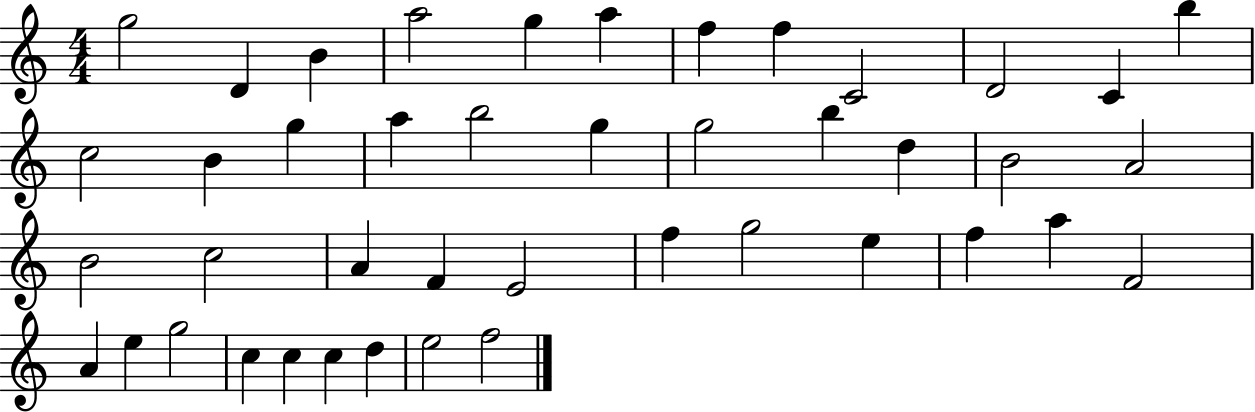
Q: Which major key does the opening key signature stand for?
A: C major